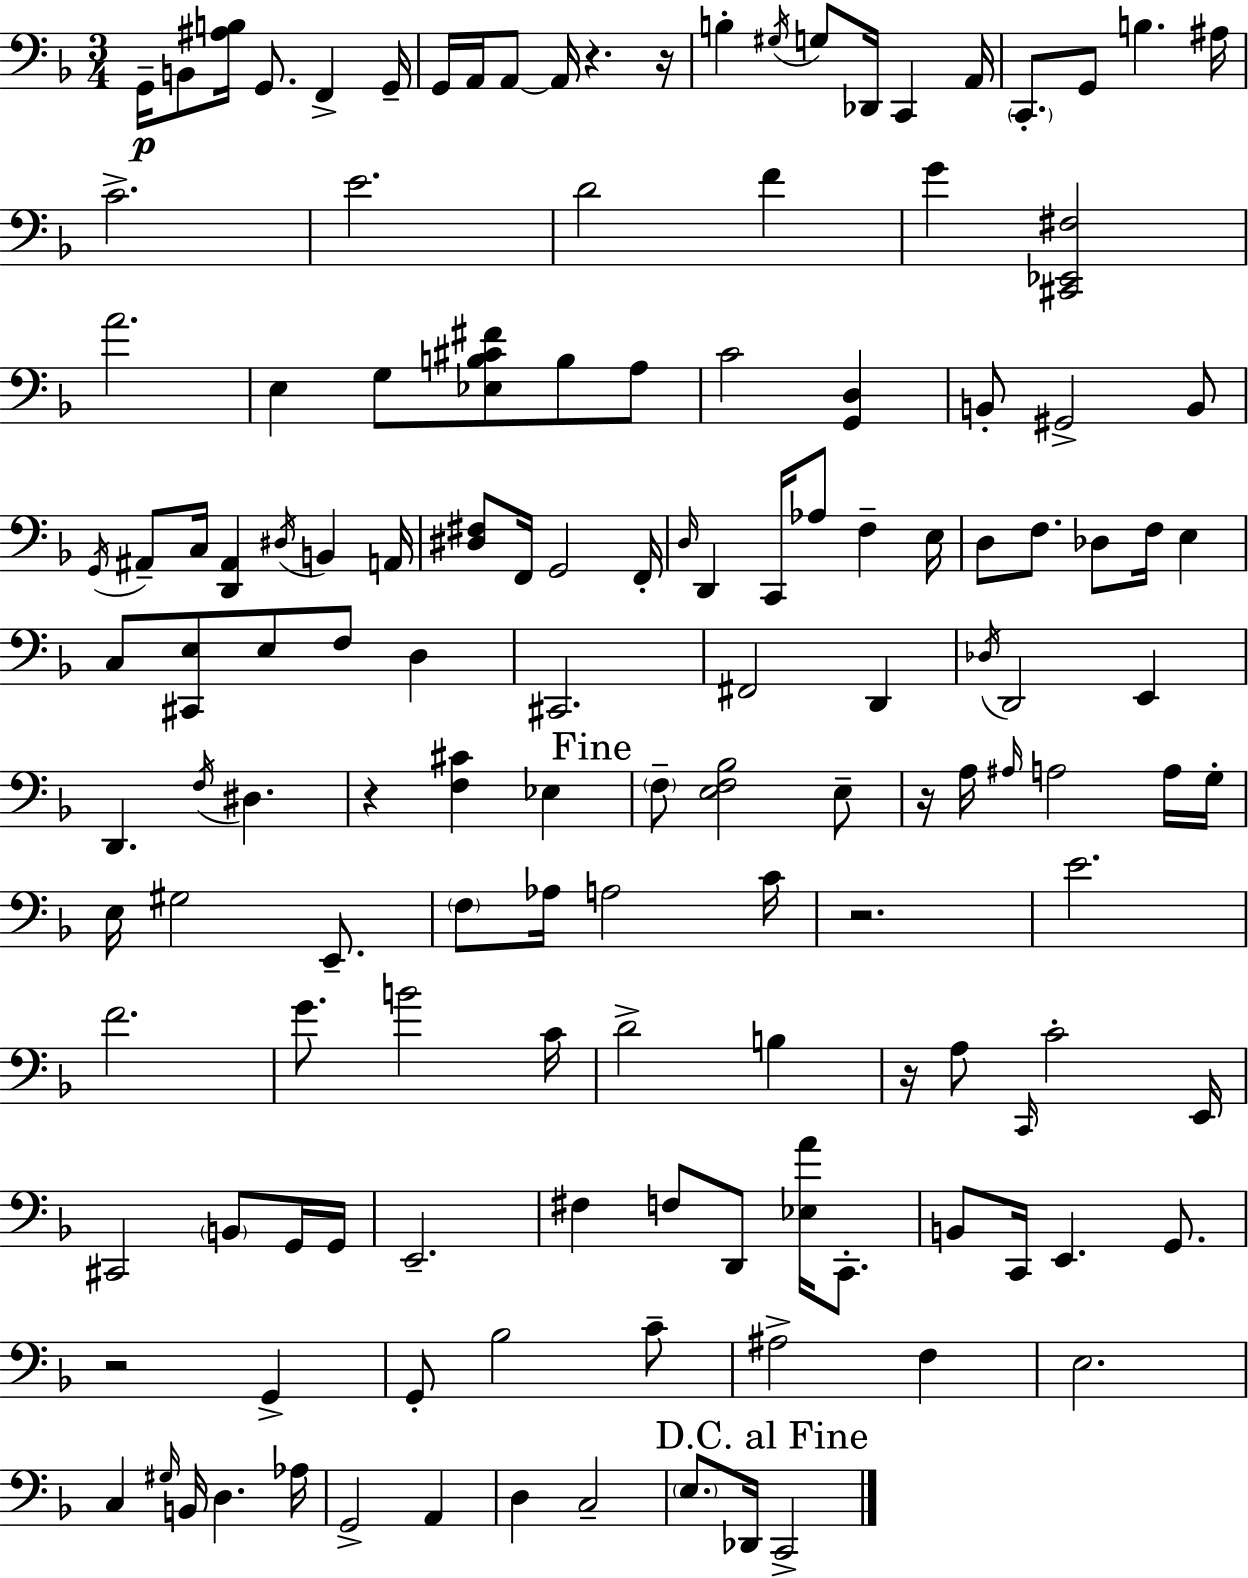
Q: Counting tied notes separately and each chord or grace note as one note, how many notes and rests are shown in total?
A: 141